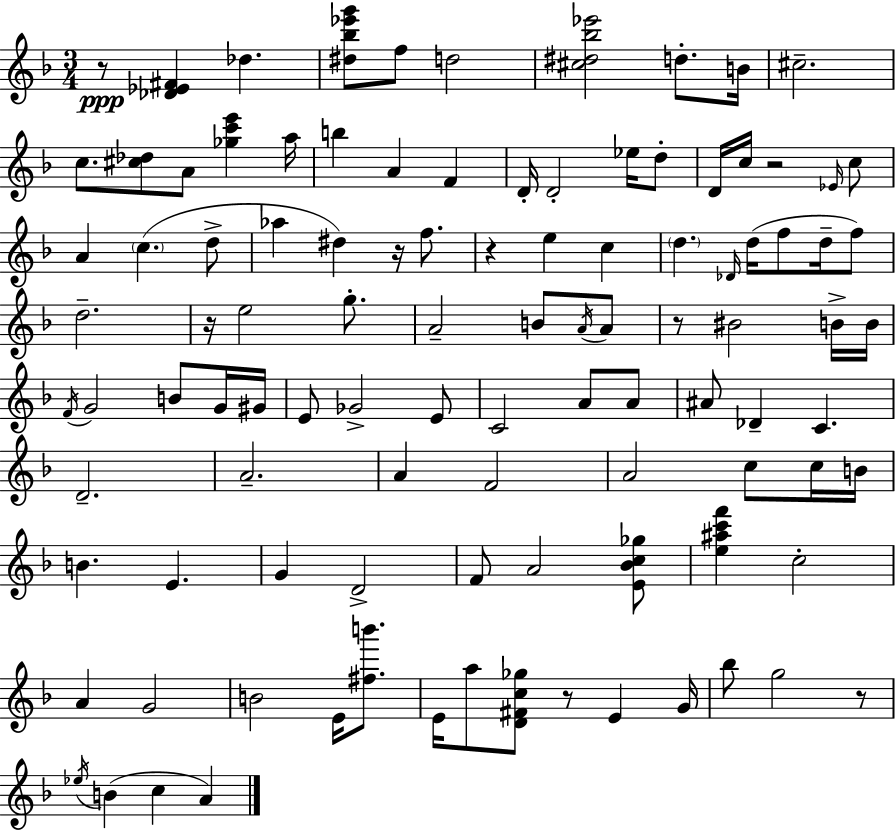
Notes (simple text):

R/e [Db4,Eb4,F#4]/q Db5/q. [D#5,Bb5,Eb6,G6]/e F5/e D5/h [C#5,D#5,Bb5,Eb6]/h D5/e. B4/s C#5/h. C5/e. [C#5,Db5]/e A4/e [Gb5,C6,E6]/q A5/s B5/q A4/q F4/q D4/s D4/h Eb5/s D5/e D4/s C5/s R/h {Eb4/s} C5/e A4/q C5/q. D5/e Ab5/q D#5/q R/s F5/e. R/q E5/q C5/q D5/q. {Db4/s} D5/s F5/e D5/s F5/e D5/h. R/s E5/h G5/e. A4/h B4/e {A4/s} A4/e R/e B#4/h B4/s B4/s {F4/s} G4/h B4/e G4/s G#4/s E4/e Gb4/h E4/e C4/h A4/e A4/e A#4/e Db4/q C4/q. D4/h. A4/h. A4/q F4/h A4/h C5/e C5/s B4/s B4/q. E4/q. G4/q D4/h F4/e A4/h [E4,Bb4,C5,Gb5]/e [E5,A#5,C6,F6]/q C5/h A4/q G4/h B4/h E4/s [F#5,B6]/e. E4/s A5/e [D4,F#4,C5,Gb5]/e R/e E4/q G4/s Bb5/e G5/h R/e {Eb5/s} B4/q C5/q A4/q